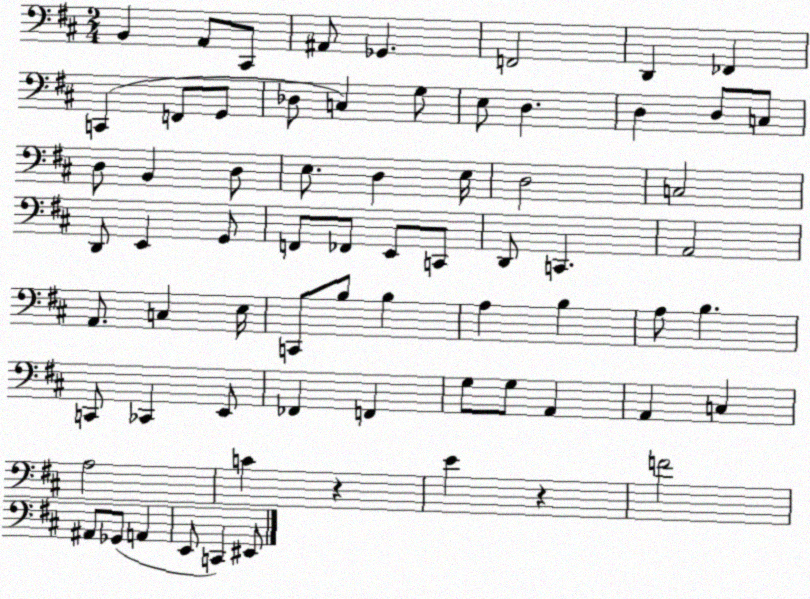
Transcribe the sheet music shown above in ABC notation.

X:1
T:
M:2/4
L:1/8
K:D clef=bass
B,,2 A,, C,, | ^A,, _G,,3 | =F,,4 | D,,2 _F,,2 |
(=C,,2 =F,, G,, | _D, =C,2) G, | E, D,3 | D,2 D, =C, |
D, B,,2 D, | E,3/2 D,2 E,/2 | D,4 | =C,4 |
D,, E,,2 G,, | =F,, _F,, E,, =C,, | D,, =C,,3 | A,,4 |
A,,3/2 =C,2 E,/2 | =C,, B, B,2 | A,2 B,2 | A, B,3 |
=C,, _C,,2 E,, | _F,,2 =F,,2 | G, G, A,,2 | A,,2 =C,2 |
A,4 | =C2 z2 | E2 z2 | =F4 |
^A,, (_G,, =A,,2 | E,, =C,,2) ^E,, |]